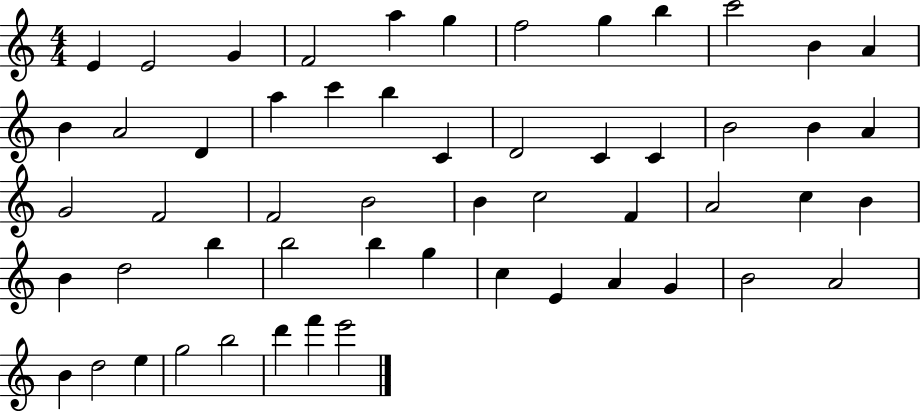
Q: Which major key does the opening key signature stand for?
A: C major